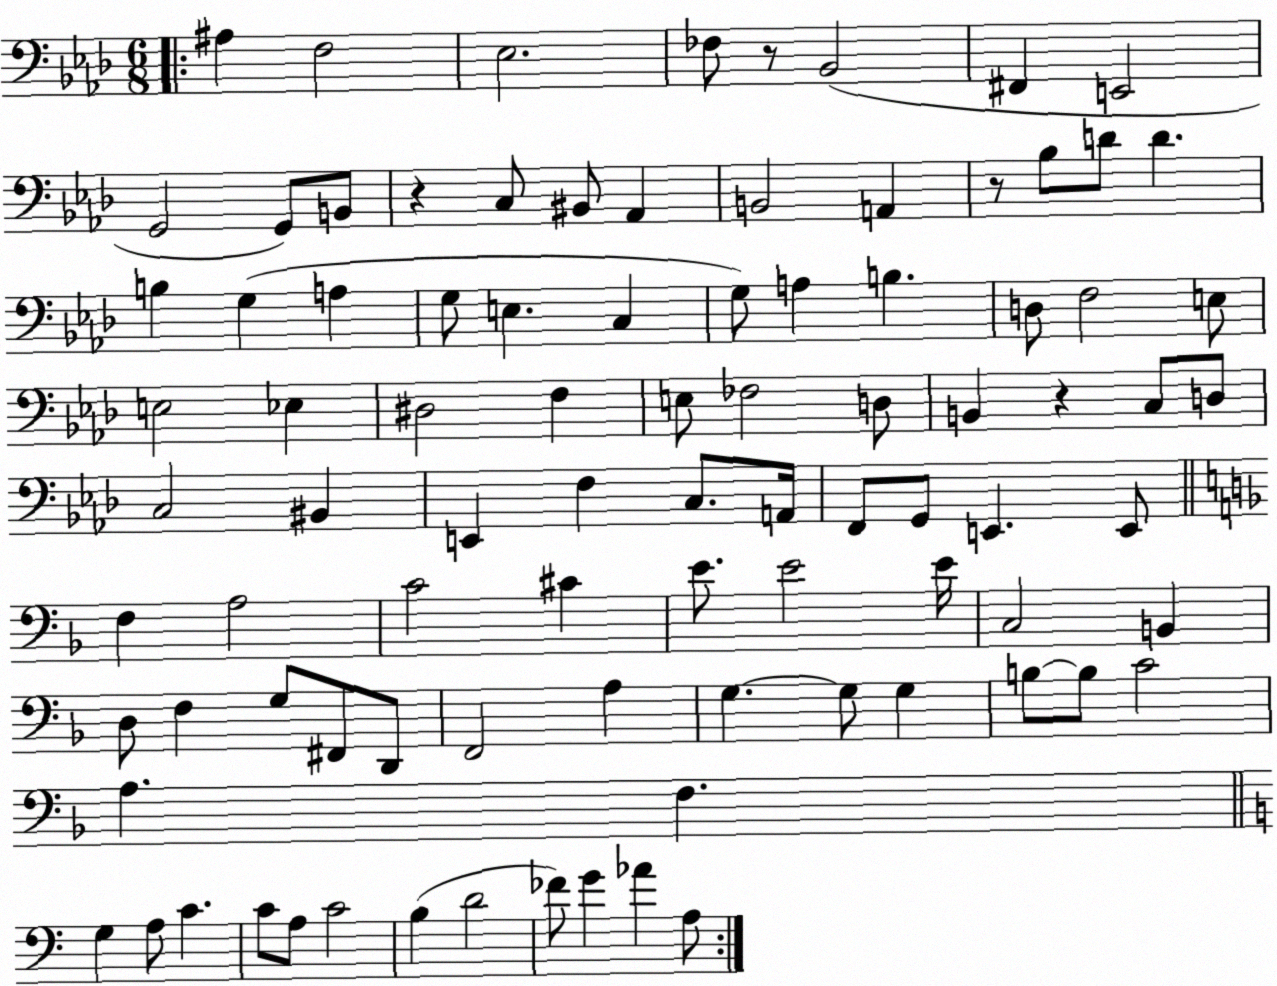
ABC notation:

X:1
T:
M:6/8
L:1/8
K:Ab clef=bass
|: ^A,2 F,4 | E,6 | _F, z (B,,4 | ^F,,2 =E,,4 |
G,,4 G,,) =B,, | z2 C, ^B,, A,,2 | =B,,4 =A,,2 | z B, =D =D3 |
=B,2 (G,2 =A,2 | G, =E,3 C,2 | G,) =A,2 =B,3 | =D, F,4 =E, |
=E,4 _E,2 | ^D,4 F,2 | =E, _F,4 =D, | =B,,2 z2 C, =D, |
C,4 ^B,,2 | =E,,2 F,2 C,3/2 =A,,/2 | F,, G,, =E,,3 =E,, ||
K:F clef=bass
F,2 A,4 | C4 ^C2 | E3/2 E4 E/2 | C,4 =B,,2 |
D, F,2 G, ^F,, D,, | F,,4 A,2 | G,3- G, G,2 | =B,- =B, C4 |
A,3 F,3 ||
K:C clef=bass
G,2 A, C3 | C A, C4 | (B,2 D4 | _F) G2 _A2 =A, :|